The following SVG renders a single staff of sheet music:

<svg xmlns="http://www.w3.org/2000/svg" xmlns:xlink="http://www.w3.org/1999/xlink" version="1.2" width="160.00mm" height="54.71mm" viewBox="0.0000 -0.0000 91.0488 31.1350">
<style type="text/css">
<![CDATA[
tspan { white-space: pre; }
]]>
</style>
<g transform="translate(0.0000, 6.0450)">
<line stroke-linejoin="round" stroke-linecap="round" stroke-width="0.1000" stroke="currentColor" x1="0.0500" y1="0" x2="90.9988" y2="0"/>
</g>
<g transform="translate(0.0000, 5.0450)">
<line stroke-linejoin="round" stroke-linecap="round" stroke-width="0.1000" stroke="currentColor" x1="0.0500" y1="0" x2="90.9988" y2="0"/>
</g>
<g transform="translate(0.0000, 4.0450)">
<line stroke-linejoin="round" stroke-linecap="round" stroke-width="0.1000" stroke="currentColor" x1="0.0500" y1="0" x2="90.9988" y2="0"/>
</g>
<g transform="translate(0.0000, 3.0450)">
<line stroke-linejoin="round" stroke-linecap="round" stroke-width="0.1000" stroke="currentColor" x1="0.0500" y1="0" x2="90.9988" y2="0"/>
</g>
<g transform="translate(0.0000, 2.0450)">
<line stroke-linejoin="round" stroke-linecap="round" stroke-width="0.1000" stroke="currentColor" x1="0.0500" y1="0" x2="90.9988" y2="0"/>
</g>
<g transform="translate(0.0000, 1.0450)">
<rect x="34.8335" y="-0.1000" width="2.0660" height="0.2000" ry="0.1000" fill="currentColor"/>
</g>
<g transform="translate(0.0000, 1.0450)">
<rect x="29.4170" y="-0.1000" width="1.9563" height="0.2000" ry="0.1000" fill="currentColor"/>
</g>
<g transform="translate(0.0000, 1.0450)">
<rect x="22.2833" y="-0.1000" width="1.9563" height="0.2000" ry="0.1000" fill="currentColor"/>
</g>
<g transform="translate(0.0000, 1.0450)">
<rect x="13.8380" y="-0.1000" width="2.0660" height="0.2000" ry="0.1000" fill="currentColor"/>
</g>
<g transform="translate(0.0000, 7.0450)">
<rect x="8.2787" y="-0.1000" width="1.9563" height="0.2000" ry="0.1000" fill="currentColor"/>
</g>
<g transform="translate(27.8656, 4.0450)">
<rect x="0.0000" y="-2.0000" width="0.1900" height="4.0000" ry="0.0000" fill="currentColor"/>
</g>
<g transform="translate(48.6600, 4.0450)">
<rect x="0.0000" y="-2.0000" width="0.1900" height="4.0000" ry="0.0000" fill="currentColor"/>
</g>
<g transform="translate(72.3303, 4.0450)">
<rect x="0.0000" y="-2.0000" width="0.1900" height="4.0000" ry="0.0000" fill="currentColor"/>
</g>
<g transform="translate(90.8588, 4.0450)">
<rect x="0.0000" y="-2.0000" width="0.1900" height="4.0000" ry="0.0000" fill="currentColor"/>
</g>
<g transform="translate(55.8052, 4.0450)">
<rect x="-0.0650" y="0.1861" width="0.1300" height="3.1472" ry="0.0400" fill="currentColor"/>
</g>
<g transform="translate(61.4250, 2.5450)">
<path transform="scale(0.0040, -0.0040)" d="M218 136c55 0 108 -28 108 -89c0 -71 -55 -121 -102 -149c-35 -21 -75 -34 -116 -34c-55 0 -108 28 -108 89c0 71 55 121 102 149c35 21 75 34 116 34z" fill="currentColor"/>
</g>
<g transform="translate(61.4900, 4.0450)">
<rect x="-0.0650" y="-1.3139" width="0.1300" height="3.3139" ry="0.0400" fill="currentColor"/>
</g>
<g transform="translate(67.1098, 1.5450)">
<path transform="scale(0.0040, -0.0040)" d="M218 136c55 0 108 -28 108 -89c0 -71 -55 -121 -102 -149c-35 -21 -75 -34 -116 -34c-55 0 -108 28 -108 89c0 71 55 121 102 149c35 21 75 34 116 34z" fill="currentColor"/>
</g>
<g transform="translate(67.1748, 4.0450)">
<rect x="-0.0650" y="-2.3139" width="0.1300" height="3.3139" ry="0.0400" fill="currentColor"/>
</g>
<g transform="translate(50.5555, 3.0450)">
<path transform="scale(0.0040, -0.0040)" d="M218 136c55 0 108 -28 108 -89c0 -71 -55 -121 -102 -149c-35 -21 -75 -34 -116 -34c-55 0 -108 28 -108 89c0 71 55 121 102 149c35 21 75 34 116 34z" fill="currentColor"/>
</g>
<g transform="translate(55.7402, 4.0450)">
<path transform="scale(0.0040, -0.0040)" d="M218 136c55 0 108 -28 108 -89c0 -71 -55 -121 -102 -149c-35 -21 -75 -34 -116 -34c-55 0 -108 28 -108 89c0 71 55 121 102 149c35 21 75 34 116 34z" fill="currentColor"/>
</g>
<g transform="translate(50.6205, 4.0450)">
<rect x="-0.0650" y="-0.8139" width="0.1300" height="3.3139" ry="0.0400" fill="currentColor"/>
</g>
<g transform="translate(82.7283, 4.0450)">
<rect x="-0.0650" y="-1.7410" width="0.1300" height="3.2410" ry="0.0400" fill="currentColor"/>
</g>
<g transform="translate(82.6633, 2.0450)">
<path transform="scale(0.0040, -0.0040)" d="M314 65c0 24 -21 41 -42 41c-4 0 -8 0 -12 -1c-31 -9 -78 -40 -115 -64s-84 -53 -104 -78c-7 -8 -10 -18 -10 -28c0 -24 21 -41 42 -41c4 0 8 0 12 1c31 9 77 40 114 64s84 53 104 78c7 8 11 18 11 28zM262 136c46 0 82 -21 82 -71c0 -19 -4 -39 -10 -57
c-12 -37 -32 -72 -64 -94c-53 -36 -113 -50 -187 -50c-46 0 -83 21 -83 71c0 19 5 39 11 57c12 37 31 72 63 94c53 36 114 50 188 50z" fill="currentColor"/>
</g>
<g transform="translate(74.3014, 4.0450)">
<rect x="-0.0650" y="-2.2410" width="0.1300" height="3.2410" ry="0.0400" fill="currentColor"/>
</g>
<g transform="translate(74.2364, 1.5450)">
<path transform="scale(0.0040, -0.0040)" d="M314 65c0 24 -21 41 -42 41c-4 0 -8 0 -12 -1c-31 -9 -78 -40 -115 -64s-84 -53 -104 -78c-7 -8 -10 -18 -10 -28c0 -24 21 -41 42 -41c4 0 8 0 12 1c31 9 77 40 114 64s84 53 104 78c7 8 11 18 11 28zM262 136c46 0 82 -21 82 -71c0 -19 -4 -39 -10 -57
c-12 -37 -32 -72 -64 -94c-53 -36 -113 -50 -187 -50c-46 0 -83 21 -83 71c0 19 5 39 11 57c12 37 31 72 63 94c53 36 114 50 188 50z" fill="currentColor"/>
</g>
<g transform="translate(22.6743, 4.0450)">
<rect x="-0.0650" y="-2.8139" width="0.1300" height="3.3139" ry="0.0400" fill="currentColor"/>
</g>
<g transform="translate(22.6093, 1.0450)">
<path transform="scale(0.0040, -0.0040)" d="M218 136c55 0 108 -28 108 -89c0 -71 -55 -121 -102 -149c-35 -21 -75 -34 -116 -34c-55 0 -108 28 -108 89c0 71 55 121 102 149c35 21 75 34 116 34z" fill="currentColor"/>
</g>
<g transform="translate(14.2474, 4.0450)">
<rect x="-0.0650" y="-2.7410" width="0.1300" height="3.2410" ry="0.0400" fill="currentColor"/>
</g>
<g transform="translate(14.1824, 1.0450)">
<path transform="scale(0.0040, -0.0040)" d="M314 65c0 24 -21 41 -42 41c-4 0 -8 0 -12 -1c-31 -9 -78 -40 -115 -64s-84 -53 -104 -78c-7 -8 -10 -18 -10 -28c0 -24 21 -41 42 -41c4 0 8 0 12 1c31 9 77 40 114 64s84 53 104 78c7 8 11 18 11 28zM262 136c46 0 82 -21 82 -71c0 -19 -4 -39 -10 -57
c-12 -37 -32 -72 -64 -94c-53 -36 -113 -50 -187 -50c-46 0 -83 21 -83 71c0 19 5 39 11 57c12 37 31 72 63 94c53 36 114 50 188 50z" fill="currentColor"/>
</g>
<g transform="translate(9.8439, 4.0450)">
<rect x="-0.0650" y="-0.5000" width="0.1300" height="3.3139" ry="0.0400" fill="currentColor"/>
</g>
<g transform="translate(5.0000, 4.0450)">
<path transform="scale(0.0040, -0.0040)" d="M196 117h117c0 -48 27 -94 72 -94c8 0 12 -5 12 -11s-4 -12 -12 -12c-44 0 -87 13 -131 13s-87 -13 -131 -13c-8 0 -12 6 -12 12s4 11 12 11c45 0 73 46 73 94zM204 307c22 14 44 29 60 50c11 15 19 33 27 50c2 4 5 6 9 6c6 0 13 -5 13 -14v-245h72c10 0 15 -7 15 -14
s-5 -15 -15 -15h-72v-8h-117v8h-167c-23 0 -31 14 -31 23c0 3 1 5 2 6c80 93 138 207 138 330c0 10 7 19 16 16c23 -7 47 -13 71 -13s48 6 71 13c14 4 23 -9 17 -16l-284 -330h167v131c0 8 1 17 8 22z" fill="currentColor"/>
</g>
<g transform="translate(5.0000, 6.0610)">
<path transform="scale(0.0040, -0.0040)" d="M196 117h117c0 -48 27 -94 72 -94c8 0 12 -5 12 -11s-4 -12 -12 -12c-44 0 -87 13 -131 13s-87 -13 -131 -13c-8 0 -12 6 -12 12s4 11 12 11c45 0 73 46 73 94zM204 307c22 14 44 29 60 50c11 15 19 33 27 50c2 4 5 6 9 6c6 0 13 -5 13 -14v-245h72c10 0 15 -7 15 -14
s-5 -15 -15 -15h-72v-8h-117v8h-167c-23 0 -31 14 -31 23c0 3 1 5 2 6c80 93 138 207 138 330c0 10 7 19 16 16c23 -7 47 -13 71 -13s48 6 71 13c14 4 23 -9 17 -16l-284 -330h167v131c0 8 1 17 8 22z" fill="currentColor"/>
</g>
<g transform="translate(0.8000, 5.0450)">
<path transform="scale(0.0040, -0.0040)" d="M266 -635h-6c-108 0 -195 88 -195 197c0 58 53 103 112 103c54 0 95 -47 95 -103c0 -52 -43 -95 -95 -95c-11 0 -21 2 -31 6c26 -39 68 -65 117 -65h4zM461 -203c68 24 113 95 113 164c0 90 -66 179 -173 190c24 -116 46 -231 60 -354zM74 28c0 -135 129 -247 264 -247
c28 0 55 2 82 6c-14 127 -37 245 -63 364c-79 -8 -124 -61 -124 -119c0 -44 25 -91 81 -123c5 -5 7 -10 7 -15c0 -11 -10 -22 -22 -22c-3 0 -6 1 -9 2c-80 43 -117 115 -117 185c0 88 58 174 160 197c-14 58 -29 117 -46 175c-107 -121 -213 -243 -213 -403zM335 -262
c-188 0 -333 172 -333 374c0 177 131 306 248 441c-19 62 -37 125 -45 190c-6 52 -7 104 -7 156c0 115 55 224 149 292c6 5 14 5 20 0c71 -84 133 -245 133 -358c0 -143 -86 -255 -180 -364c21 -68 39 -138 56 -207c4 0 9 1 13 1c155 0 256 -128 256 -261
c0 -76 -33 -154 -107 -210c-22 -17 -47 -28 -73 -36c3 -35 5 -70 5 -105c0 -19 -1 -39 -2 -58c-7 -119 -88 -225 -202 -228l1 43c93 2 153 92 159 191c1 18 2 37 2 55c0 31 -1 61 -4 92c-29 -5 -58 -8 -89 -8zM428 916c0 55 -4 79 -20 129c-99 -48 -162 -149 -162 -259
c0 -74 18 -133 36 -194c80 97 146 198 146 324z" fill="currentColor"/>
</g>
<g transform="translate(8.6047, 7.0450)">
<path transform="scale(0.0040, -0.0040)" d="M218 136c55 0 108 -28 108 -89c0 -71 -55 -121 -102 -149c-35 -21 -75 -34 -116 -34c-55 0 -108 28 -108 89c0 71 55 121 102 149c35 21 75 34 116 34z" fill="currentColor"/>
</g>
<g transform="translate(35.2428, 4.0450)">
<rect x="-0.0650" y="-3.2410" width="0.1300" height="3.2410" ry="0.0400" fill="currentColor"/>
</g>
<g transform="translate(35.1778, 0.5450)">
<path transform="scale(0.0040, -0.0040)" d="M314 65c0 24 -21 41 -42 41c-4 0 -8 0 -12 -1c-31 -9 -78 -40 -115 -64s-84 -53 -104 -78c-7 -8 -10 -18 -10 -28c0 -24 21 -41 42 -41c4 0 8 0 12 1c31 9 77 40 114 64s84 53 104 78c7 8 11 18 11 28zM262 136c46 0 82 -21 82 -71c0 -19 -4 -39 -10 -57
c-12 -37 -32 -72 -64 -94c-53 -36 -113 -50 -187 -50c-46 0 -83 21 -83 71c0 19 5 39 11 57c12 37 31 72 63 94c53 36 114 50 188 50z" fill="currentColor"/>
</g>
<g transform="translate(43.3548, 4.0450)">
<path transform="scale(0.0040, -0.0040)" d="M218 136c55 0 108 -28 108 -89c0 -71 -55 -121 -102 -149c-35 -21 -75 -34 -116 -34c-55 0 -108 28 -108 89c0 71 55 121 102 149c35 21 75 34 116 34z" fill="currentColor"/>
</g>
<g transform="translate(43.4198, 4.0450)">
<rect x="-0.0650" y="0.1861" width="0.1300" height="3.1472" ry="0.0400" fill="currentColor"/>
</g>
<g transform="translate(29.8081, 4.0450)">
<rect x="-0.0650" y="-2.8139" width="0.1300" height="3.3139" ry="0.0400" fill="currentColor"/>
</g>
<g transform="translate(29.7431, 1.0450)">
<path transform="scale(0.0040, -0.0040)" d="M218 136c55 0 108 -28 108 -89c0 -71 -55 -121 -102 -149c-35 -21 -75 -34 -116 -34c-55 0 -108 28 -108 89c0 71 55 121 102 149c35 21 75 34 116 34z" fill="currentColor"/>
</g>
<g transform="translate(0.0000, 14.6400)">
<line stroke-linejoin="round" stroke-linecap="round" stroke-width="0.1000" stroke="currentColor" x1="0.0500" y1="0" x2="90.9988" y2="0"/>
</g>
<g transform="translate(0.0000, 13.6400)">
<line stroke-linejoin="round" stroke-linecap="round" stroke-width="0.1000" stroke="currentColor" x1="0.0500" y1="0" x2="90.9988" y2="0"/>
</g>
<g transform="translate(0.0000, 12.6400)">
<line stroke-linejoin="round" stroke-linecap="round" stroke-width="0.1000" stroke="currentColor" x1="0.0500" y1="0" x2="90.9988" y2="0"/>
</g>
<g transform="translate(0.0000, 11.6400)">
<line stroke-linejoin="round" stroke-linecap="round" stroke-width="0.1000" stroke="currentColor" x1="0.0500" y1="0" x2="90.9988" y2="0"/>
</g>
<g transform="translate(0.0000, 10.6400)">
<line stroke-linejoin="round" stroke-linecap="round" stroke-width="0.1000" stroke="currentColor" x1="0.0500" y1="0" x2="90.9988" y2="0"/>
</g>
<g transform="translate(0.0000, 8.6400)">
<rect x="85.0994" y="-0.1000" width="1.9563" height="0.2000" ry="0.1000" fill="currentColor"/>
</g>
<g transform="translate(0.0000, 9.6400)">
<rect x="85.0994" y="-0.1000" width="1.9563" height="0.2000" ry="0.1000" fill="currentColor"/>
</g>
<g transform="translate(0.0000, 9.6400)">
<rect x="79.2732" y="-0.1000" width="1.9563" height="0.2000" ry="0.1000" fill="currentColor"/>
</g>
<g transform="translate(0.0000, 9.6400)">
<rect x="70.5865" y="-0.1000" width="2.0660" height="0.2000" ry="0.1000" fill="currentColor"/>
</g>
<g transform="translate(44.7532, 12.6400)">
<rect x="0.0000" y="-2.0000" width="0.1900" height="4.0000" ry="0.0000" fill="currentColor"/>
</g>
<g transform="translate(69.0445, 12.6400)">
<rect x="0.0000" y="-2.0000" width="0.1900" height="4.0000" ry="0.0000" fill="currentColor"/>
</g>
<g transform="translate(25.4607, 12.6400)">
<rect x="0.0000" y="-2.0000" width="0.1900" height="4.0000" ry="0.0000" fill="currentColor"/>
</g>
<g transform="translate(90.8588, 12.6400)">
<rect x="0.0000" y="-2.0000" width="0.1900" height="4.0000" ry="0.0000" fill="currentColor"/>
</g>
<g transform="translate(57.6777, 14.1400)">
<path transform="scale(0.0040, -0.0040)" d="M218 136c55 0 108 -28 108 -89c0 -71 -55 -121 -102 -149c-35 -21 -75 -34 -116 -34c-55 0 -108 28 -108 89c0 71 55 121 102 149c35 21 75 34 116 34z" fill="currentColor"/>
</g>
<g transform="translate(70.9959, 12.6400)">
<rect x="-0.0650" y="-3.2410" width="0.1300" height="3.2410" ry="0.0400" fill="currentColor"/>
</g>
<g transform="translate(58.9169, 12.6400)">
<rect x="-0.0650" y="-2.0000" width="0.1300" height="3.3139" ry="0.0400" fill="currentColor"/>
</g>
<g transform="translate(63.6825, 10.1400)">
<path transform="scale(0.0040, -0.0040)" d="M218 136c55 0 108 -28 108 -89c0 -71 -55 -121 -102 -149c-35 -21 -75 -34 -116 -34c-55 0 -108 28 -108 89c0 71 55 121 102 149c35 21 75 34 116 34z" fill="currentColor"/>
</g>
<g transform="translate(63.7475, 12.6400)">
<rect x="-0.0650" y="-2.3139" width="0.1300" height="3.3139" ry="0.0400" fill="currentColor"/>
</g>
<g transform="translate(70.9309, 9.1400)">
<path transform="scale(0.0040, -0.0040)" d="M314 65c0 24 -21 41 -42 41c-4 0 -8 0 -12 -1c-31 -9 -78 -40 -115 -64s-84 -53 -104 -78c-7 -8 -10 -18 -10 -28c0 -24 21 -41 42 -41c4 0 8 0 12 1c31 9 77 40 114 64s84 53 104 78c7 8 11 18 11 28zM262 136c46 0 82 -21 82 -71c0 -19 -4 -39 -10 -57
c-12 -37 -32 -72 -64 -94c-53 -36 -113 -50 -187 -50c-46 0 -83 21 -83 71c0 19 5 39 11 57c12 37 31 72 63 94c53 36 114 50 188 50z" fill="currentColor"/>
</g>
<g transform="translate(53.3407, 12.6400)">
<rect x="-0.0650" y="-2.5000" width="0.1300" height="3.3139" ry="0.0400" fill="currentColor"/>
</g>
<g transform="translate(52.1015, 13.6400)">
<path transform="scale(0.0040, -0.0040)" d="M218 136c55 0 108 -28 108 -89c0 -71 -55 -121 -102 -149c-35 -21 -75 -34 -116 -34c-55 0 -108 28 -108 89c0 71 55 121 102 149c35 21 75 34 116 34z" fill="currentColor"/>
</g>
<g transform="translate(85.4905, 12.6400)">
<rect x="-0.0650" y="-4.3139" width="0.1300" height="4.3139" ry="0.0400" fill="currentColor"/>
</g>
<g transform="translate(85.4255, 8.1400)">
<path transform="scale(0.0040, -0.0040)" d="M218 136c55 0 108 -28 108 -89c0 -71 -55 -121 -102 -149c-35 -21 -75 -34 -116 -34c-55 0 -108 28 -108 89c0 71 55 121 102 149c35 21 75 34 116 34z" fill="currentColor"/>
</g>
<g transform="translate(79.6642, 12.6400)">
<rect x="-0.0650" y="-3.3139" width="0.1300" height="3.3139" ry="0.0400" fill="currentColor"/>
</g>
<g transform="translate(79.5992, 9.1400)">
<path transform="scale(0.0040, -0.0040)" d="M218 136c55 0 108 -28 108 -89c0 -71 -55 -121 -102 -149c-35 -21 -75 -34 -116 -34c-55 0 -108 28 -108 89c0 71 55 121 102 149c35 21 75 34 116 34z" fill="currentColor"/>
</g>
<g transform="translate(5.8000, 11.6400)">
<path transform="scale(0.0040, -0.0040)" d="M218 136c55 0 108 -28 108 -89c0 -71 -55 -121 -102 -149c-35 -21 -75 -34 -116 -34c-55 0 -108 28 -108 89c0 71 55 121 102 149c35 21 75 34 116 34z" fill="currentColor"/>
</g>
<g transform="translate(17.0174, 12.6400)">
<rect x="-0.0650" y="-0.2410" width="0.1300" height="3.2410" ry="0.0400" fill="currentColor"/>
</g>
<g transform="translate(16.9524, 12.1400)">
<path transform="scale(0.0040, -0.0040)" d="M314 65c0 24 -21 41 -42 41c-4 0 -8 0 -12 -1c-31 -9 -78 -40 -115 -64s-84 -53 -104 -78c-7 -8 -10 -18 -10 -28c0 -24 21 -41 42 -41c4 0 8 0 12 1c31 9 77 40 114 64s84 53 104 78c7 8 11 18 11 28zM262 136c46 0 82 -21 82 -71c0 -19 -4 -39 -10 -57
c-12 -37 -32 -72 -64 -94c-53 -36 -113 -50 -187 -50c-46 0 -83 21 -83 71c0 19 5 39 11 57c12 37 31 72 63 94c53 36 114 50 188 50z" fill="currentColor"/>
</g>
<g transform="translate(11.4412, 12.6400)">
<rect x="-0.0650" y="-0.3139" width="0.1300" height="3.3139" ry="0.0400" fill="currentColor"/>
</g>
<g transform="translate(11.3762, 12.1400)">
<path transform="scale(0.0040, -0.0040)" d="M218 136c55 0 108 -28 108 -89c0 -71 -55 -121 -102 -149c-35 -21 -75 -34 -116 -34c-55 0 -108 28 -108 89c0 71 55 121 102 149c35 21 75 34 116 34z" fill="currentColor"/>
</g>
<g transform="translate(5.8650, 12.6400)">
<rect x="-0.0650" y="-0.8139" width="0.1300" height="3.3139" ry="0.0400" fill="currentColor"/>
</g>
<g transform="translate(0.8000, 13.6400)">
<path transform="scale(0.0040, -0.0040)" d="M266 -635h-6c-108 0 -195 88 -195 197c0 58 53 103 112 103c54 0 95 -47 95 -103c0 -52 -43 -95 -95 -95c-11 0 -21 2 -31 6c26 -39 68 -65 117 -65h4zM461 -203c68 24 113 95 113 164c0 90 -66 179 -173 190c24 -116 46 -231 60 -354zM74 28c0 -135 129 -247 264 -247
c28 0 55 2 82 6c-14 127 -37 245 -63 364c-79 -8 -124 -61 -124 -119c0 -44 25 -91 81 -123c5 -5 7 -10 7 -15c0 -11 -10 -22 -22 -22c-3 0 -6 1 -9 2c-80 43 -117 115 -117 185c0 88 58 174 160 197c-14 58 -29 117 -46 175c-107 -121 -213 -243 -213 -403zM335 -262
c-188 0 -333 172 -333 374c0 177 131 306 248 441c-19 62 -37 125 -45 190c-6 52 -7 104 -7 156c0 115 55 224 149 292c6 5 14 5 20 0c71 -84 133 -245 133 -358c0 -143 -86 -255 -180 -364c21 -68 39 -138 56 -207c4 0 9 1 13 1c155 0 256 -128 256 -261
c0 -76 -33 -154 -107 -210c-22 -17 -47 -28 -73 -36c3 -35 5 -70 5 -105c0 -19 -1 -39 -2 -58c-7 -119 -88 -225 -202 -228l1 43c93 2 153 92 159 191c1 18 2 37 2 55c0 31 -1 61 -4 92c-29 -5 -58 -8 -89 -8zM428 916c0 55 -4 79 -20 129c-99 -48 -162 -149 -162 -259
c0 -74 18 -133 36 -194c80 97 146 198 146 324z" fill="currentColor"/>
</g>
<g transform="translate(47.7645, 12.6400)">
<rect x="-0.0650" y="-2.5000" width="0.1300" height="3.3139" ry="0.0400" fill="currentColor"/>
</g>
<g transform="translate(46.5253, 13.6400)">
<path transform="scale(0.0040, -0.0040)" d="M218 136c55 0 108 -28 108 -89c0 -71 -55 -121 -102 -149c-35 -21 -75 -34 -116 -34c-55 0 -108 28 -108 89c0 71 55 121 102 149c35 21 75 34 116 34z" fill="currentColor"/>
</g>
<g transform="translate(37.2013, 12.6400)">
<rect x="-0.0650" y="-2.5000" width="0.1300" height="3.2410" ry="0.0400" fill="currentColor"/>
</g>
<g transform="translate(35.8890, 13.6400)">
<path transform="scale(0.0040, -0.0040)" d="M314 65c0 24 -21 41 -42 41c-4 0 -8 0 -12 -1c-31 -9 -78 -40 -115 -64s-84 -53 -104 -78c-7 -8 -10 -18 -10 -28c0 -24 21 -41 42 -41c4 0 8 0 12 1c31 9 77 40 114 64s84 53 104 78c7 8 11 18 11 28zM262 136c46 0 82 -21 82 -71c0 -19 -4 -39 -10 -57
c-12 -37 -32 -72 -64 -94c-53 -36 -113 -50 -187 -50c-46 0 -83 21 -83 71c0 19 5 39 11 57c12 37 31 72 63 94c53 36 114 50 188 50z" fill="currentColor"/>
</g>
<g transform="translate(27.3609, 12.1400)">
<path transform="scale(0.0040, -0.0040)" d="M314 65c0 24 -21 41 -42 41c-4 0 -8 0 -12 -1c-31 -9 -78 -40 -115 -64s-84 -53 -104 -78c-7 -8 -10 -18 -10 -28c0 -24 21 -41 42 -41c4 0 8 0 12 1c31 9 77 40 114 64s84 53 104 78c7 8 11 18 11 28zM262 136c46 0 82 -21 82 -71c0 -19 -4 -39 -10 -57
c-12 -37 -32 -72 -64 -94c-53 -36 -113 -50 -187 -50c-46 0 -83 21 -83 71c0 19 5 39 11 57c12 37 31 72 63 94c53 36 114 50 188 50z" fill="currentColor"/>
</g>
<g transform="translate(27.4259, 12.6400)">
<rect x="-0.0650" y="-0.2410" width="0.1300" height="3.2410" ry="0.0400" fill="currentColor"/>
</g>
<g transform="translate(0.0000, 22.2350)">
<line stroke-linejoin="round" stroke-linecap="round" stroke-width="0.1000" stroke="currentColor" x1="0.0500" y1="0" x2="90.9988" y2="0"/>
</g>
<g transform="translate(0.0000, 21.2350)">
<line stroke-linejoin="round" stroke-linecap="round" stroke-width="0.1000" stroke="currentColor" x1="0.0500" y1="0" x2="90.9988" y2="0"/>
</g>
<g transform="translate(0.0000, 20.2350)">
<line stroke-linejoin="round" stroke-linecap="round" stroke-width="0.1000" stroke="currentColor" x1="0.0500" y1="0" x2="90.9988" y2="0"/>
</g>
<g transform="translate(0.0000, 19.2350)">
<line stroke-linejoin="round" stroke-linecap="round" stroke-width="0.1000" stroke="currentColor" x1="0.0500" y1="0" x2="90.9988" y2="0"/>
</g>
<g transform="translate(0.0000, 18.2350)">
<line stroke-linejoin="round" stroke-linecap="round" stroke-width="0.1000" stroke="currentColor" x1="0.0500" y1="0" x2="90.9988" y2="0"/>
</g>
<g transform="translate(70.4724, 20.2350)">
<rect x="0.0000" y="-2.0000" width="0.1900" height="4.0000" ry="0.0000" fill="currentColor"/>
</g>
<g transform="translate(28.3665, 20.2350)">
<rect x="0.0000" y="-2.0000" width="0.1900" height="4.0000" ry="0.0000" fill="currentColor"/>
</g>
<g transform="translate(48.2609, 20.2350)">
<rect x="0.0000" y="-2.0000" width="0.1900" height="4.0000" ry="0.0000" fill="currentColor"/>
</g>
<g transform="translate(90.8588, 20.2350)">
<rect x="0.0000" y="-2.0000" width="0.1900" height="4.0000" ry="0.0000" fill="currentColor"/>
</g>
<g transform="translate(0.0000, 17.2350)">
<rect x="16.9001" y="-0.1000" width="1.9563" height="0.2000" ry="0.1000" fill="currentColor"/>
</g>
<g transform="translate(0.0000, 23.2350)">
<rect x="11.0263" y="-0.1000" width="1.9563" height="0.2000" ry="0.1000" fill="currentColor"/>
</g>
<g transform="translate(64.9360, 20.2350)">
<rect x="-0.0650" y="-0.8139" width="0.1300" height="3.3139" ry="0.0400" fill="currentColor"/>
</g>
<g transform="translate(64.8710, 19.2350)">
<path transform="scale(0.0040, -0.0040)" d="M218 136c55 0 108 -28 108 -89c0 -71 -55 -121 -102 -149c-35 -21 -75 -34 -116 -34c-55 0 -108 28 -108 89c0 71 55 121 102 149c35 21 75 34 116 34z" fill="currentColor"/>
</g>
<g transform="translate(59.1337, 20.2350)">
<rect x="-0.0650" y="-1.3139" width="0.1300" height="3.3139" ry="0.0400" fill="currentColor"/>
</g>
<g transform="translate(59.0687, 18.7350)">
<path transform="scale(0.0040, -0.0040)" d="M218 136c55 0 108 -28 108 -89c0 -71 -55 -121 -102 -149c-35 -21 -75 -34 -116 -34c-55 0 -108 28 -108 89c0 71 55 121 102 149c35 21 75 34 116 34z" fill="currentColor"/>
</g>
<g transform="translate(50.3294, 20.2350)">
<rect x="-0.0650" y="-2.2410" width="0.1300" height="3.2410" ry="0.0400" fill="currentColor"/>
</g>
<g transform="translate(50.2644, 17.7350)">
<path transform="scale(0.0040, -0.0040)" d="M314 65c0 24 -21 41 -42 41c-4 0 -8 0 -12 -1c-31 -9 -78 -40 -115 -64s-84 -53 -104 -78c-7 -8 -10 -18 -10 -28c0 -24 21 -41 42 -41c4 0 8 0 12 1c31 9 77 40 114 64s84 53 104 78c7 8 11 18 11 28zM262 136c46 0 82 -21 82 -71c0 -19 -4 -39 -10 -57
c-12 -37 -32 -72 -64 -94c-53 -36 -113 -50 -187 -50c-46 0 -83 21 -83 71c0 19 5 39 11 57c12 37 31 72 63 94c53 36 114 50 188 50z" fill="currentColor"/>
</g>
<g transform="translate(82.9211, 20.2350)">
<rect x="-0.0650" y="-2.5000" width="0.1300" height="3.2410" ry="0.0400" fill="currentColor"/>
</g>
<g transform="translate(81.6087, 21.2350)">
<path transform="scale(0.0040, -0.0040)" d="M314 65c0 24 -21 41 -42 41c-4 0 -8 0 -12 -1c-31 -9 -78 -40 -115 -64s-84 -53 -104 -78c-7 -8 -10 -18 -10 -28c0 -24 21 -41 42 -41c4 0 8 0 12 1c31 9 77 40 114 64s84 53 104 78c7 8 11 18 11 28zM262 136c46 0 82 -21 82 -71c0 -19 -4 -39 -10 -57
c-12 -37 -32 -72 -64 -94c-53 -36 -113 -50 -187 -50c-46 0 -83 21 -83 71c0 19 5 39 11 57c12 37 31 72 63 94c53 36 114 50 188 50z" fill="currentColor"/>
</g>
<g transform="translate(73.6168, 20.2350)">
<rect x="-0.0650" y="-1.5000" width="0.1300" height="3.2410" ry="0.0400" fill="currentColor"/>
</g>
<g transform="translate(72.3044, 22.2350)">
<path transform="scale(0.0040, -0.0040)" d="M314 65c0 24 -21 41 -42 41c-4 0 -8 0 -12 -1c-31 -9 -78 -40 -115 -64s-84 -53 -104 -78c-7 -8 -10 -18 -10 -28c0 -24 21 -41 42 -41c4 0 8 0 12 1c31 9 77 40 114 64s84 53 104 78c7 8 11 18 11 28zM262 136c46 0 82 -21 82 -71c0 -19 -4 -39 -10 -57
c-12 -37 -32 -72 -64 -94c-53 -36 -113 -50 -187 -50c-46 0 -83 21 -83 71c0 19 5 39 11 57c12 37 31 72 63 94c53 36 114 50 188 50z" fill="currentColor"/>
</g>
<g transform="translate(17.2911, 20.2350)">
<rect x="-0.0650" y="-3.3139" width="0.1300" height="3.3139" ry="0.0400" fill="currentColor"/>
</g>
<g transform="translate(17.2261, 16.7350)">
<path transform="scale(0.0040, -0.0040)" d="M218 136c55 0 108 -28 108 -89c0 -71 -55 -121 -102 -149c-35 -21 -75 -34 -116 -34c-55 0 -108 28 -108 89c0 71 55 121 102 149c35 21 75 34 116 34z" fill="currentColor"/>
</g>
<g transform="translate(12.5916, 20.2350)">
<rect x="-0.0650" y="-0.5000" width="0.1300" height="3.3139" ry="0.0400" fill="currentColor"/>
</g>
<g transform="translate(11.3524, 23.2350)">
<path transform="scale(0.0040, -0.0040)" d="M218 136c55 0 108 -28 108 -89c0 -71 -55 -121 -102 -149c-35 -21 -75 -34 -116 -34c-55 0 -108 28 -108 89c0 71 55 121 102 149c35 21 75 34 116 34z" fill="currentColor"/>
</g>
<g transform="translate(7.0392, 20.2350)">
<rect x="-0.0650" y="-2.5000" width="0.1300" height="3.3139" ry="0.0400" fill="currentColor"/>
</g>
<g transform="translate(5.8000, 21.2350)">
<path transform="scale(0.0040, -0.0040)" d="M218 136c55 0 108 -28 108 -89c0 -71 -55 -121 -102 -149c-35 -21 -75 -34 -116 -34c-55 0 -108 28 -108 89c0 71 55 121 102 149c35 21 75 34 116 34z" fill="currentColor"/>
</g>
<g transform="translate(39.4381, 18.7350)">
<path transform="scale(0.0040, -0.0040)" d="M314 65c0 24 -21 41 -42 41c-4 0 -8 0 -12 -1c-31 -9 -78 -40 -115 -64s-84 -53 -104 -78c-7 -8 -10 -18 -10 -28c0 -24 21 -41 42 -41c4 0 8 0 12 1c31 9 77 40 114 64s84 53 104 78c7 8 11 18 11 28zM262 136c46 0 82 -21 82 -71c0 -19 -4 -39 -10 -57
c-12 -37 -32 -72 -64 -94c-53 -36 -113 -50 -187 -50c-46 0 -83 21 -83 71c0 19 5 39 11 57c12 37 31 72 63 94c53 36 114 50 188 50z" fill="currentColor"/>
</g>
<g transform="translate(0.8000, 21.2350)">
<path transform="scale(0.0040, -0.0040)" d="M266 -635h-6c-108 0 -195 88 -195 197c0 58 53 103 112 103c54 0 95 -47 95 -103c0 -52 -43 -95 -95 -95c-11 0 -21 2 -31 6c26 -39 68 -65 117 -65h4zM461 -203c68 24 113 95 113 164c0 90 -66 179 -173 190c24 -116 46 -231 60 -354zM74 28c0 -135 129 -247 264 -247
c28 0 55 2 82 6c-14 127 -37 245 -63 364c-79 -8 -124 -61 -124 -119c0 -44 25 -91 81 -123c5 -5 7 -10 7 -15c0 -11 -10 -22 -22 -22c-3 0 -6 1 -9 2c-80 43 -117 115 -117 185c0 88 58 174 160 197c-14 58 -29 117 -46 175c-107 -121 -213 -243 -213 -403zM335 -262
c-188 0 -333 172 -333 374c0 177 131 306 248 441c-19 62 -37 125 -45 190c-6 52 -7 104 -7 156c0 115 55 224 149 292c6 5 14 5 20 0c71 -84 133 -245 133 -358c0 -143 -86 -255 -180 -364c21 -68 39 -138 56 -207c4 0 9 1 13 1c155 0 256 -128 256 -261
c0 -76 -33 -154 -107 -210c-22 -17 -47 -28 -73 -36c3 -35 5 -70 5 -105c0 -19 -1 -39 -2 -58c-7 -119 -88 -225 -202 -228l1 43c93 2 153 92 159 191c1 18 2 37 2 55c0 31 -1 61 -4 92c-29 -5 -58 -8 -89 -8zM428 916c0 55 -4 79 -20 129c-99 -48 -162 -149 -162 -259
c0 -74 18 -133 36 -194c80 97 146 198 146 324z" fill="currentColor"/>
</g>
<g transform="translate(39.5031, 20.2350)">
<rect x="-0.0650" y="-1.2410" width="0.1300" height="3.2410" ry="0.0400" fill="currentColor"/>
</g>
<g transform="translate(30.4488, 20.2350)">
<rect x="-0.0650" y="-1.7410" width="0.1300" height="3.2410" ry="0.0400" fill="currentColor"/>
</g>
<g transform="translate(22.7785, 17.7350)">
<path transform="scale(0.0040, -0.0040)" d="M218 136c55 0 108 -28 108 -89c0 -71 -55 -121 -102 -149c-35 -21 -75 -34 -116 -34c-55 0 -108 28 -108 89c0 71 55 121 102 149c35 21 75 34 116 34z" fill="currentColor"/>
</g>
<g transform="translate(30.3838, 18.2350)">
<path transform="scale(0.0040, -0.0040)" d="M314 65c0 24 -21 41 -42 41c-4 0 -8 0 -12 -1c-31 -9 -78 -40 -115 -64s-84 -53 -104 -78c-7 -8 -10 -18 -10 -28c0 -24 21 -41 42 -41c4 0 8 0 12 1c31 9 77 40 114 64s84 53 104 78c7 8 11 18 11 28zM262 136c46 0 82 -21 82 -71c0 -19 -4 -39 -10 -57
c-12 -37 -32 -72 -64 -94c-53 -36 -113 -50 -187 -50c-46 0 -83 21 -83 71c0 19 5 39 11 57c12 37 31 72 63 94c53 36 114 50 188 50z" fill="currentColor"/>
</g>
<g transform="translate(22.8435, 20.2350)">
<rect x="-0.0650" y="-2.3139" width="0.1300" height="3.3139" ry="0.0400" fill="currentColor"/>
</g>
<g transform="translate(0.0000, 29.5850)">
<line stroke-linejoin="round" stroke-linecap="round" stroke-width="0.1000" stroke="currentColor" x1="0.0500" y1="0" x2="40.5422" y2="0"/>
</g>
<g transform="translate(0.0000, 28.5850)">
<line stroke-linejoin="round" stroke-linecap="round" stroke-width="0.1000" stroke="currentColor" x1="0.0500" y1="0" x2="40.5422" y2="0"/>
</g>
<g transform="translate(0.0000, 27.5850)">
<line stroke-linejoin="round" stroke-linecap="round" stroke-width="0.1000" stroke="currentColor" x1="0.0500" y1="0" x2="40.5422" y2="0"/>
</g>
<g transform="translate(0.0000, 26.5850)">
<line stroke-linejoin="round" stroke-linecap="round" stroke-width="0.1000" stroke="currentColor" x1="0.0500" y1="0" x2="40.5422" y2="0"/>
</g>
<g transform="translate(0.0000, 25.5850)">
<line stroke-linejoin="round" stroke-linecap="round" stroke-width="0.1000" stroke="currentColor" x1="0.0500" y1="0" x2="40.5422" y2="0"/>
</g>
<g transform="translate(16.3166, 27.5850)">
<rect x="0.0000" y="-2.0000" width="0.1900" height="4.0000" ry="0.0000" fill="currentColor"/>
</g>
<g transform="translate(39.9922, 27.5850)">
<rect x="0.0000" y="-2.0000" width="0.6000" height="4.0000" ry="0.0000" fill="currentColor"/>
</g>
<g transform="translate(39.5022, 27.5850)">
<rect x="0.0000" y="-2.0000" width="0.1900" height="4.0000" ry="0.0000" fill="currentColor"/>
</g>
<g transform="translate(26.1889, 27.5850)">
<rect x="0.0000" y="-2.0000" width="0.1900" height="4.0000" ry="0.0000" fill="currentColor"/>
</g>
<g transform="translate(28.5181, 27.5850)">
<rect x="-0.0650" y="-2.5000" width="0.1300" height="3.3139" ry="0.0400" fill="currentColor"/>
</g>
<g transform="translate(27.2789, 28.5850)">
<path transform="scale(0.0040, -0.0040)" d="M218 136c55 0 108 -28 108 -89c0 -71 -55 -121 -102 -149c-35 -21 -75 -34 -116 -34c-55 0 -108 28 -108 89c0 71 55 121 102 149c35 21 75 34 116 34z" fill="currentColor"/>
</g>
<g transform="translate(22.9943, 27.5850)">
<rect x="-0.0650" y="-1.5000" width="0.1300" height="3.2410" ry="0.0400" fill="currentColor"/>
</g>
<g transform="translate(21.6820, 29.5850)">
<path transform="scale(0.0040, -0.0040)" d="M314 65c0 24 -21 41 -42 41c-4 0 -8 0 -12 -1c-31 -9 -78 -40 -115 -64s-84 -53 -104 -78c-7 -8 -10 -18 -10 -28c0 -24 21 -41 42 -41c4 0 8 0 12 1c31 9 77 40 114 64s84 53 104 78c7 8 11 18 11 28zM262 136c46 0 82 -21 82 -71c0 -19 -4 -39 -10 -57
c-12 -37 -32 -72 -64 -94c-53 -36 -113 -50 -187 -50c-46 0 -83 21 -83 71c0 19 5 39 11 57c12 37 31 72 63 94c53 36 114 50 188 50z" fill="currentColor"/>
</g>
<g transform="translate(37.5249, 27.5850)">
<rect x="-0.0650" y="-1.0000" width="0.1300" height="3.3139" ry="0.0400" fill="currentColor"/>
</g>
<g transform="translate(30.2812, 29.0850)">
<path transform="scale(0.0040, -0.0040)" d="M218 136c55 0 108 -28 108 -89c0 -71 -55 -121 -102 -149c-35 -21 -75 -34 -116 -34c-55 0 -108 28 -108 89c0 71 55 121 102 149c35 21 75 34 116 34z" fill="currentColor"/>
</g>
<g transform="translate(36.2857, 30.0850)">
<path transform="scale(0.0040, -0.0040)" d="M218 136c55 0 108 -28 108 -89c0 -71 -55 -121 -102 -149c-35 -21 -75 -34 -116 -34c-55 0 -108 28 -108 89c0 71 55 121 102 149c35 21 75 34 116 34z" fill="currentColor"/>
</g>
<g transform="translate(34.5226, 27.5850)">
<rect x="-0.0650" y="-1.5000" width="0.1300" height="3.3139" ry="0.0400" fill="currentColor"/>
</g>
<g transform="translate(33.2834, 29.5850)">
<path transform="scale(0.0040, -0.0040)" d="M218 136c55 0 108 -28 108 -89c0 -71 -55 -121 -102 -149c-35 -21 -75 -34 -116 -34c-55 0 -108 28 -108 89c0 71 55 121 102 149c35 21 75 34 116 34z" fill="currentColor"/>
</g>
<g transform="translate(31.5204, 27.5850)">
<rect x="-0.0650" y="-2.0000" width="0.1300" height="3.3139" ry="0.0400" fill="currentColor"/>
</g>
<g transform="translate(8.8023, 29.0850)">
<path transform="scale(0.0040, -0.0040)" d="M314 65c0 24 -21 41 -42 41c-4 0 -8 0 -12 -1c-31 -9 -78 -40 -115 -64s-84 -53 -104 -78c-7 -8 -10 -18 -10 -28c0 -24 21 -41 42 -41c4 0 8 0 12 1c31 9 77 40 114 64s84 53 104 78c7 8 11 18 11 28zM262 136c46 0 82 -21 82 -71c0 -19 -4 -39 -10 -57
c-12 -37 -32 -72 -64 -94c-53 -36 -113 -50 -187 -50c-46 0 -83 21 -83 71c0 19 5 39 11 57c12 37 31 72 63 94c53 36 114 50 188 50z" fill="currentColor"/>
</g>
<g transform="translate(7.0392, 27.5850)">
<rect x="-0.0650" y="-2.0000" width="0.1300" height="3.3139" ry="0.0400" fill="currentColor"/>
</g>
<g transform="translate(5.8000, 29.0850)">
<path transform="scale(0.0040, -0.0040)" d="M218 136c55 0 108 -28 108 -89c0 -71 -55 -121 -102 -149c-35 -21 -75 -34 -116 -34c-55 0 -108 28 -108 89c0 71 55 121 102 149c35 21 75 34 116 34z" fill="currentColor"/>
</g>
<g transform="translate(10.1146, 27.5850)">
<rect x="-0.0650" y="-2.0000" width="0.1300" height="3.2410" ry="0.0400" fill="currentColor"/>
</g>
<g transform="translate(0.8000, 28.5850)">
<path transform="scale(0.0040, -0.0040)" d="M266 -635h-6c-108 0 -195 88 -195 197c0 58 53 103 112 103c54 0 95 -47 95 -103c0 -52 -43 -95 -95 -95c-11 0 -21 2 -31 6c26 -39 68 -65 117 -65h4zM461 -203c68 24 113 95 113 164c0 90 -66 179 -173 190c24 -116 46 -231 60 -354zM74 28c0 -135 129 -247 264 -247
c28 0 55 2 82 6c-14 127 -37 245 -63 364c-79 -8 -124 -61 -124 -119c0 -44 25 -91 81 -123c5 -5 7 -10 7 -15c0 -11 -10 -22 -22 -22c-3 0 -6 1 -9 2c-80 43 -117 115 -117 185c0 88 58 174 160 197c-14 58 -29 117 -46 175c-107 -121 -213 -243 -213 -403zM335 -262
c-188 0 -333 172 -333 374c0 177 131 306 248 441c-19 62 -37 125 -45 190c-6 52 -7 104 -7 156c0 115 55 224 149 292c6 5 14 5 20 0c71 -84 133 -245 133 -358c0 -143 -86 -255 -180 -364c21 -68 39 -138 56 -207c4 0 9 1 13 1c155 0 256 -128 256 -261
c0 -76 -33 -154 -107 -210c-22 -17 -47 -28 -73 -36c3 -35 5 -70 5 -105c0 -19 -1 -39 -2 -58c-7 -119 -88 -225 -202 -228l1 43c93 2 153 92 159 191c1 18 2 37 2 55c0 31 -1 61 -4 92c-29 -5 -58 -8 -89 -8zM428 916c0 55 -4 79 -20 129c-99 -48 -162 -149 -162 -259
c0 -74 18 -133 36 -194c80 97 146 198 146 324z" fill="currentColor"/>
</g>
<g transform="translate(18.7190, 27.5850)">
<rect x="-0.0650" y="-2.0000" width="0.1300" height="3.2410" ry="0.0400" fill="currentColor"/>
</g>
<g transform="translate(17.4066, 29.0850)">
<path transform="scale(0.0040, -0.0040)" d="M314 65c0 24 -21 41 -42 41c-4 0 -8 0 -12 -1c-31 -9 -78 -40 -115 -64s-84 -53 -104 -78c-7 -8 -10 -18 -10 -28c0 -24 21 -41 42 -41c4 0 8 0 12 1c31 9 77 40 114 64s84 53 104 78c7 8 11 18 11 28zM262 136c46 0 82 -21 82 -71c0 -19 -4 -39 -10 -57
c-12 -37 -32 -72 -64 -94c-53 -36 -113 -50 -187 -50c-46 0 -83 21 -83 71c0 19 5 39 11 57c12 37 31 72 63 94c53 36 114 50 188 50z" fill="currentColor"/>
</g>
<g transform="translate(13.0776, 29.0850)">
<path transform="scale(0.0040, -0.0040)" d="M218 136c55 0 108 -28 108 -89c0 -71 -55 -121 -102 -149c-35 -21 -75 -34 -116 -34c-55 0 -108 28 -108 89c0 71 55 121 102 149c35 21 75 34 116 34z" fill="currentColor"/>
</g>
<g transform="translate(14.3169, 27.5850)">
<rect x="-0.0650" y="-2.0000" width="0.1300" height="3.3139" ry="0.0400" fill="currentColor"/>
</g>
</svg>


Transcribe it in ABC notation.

X:1
T:
M:4/4
L:1/8
K:C
C2 a4 a2 | a2 b4 B2 | d2 B2 e2 g2 | g4 f4 |
d2 c2 c4 | c4 G4 | G2 G2 F2 g2 | b4 b2 d'2 |
G2 C2 b2 g2 | f4 e4 | g4 e2 d2 | E4 G4 |
F2 F4 F2 | F4 E4 | G2 F2 E2 D2 |]